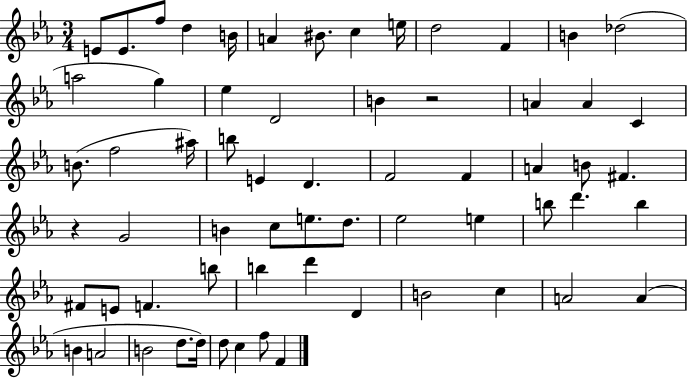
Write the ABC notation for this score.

X:1
T:
M:3/4
L:1/8
K:Eb
=E =E3/2 f d2 =B/2 | =A2 ^B3/2 c2 =e/2 | d4 F2 | =B2 (_d4 |
=a4 g2) | e2 D4 | =B2 z4 | =A2 =A2 C2 |
(=B3/2 f4 ^a/2) | =b =E2 D3 | F4 F2 | =A2 =B ^F3 |
z2 G4 | =B2 c =e3/2 d3/2 | e4 =e2 | =b d'3 =b2 |
^F =E =F3 =b | =b2 d'2 D2 | =B4 c2 | =A4 (=A2 |
=B2 =A4 | =B4 d3/2 d/2) | d c2 f F2 |]